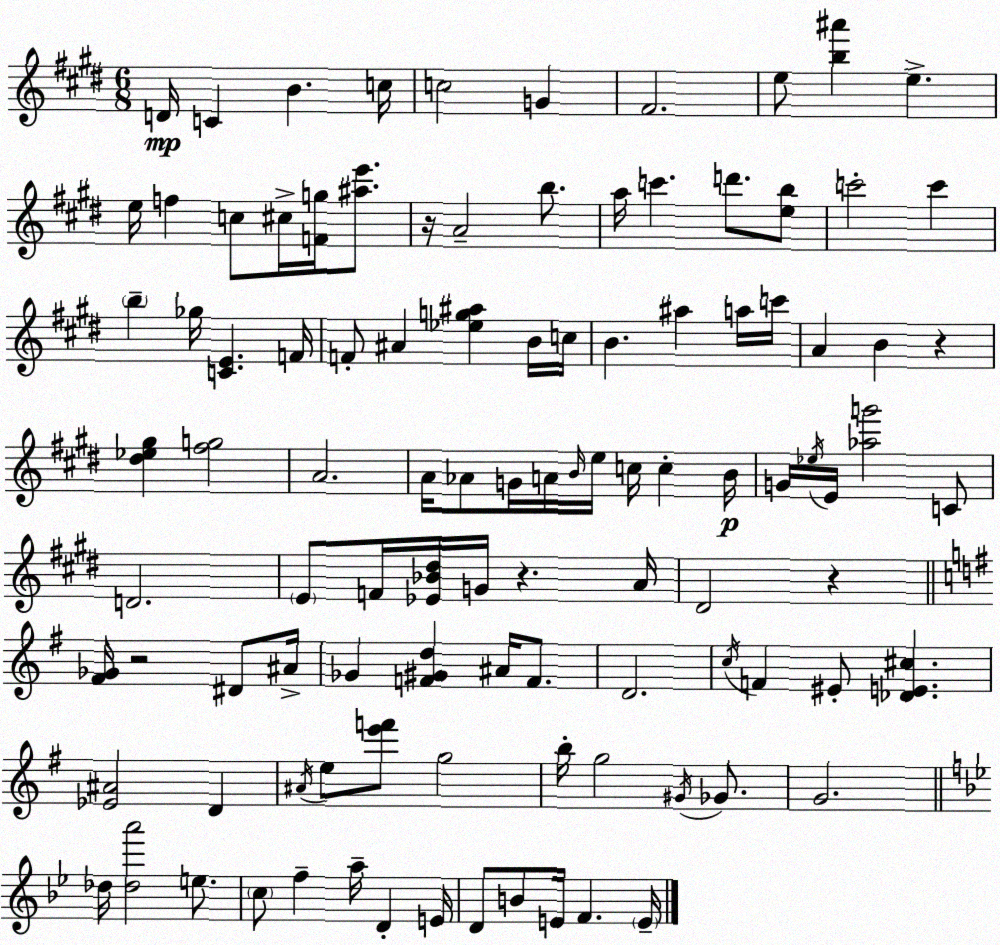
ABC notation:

X:1
T:
M:6/8
L:1/8
K:E
!mp!=D/2 =C2 B3 =c/2 | =c4 =G2 | F6 | e [b^a']2 !accent!e3 |
e/2 =f2 =c !accent!^c/2 [=F=g]/2 [^ae']3/2 | z/2 !tenuto!A4 b3/2 | a/2 =c'3 =d'3/2 [eb] | .=c'4 =c'2 |
!tenuto!b2 _g/2 [=CE]3 =F/2 | .=F ^A2 [_e=g^a]2 B/2 =c/2 | B3 ^a2 =a/2 =c'/2 | A2 B2 z2 |
[d_eg]2 [f=g]4 | A6 | A/2 _A =G/2 =A/2 {B/2} e/2 =c/2 .=c2 !p!B/2 | =G/2 {/_e/2} =E/2 [_a=g']4 =C |
=D6 | E =F/2 [_E_Bd]/2 =G/2 z3 A/2 | D4 z2 ||
K:Em
[F_G]/2 z4 ^D !accent!^A/2 | _G2 [=F^Gd]2 ^A/2 =F3/2 | D6 | {/c/2} =F2 .^E [_D=E^c]3 |
[_E^A]4 D2 | {/^A/2} e [e'=f'] g4 | .b/2 g4 {/^G/2} _G3/2 | G6 ||
K:Bb
_d/2 [_da']4 =e3/2 | c !tenuto!f2 !tenuto!a/2 .D2 =E/2 | D =B =E/2 F3 !tenuto!=E/2 |]